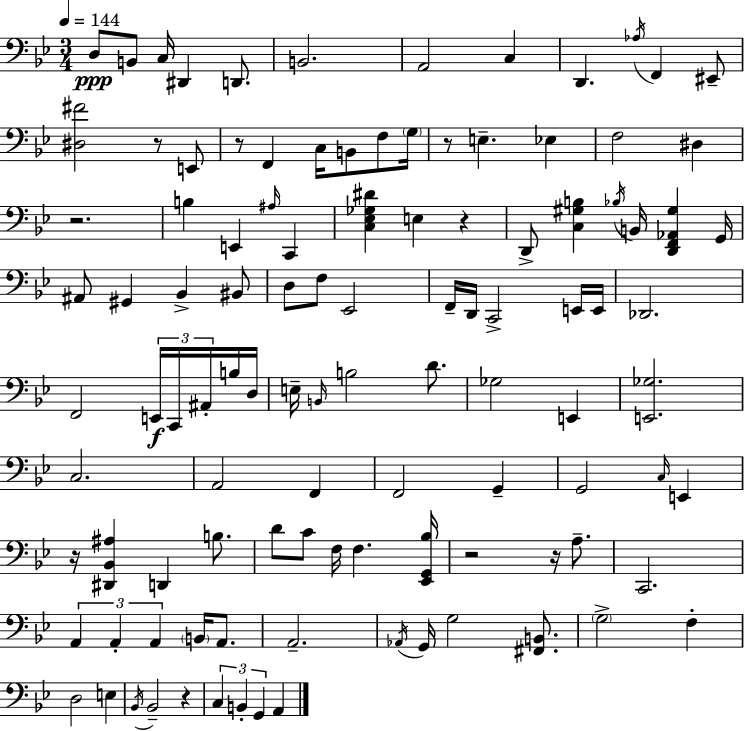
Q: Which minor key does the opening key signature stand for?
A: G minor